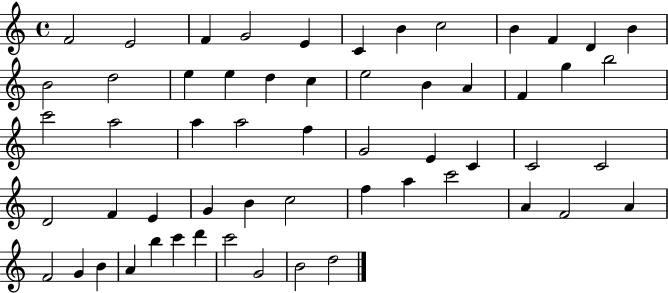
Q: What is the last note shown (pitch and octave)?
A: D5